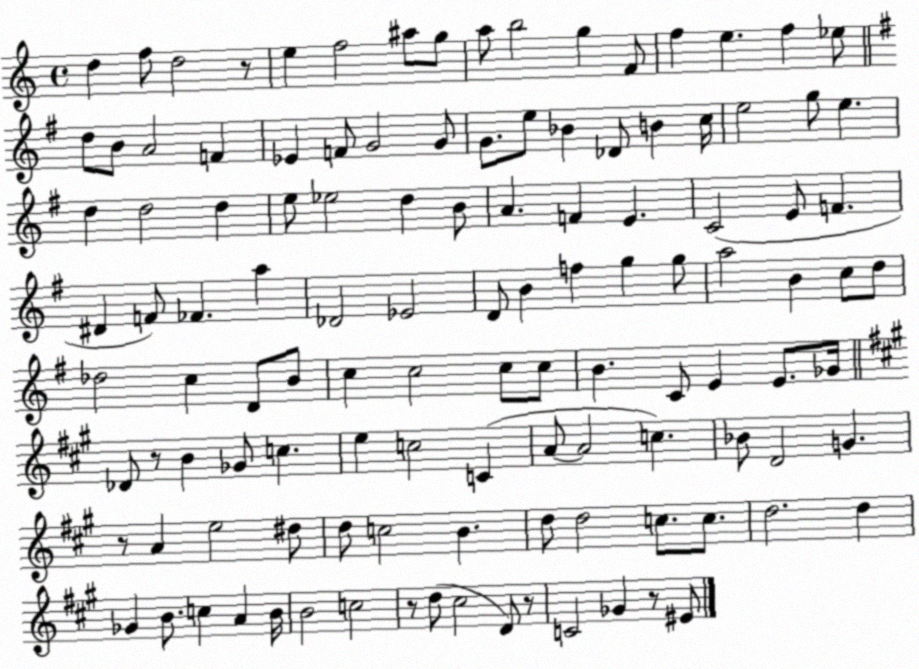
X:1
T:
M:C
L:1/8
K:C
d2 f d4 z | e2 f4 ^a g | a b4 g2 F | f2 e3 f2 _e ||
K:G
d B A4 =F2 | _E2 =F G4 G | G3/2 e _B2 _D =B2 c/2 | e4 g e3 |
d2 d4 d2 | e _e4 d2 B | A3 =F2 E3 | (C4 E =F3 |
^D2 =F) _F3 a2 | _D4 _E4 | D B2 =f2 g2 g | a4 B2 c d |
_d4 c2 =D B | c2 c4 c c | B3 C E2 E3/2 _G/2 ||
K:A
_D z B2 _G =c3 | e2 =c4 (=C2 | A- A4 =c3) | _B D4 =G3 |
z A2 e4 ^d | d =c4 B3 | d d4 =c3/2 =c3/2 | d6 d2 |
_G2 B3/2 =c2 A2 B/2 | B4 =c4 | z (d c4 D) z | =C4 _G2 z ^E |]